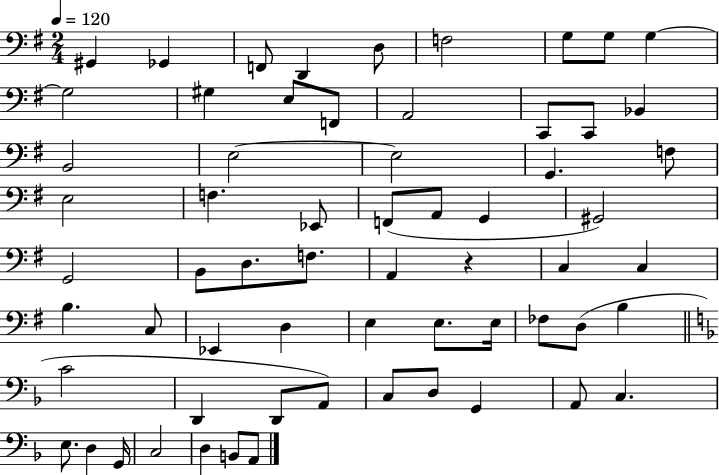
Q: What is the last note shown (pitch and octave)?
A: A2